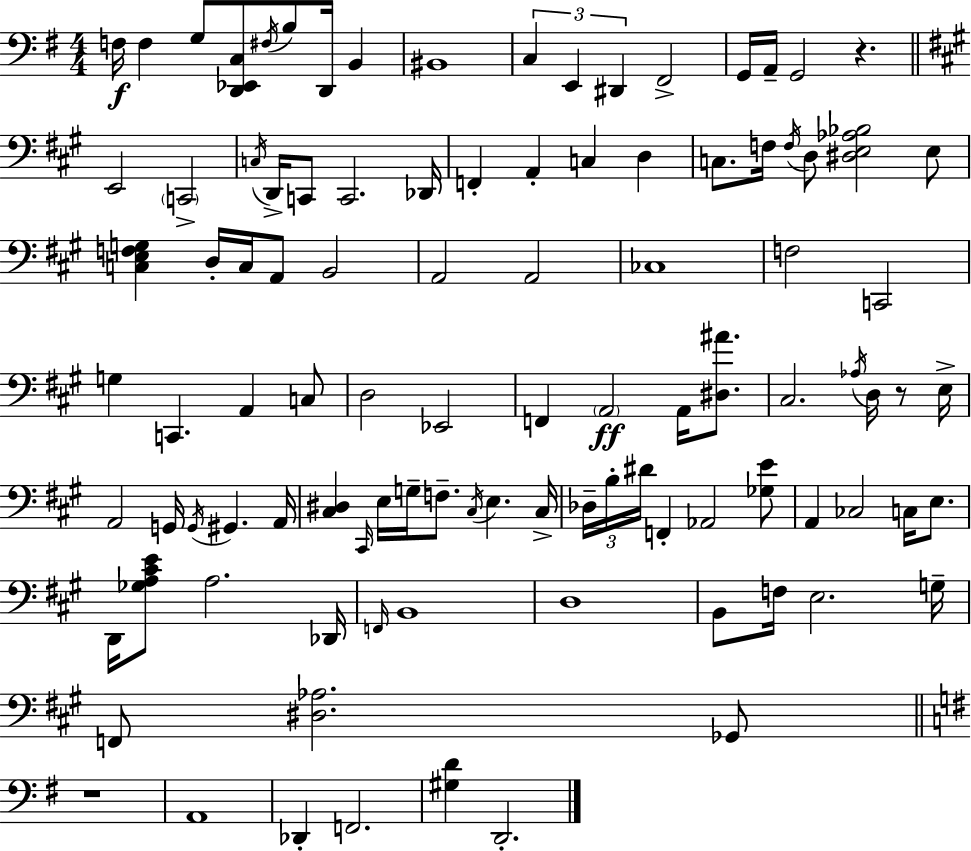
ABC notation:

X:1
T:
M:4/4
L:1/8
K:Em clef=bass
!f!=F,/2 =F,2 G, [D,,_E,,C,] {/^F,/2} B, D,,/2 B,,2 | ^B,,8 | (3C,2 E,,2 ^D,,2 !accent!F,,4 | G,,/2 !tenuto!A,,/2 G,,4 z3 ||
K:A clef=bass
E,,4 !accent!=C,,4 | {/=C,/2} !accent!D,,/2 =C,, =C,,6 _D,,/2 | .=F,,2 .A,,2 =C,2 D,2 | =C,3/2 =F,/2 {/=F,/2} D, [^D,E,_A,_B,]4 E, |
[=C,E,=F,=G,]2 .D,/2 =C,/2 A,, B,,4 | A,,4 A,,4 | _C,8 | =F,4 =C,,4 |
=G,2 =C,,3 A,,2 =C, | D,4 _E,,4 | =F,,2 !ff!A,,4 A,,/2 [^D,^A]3/2 | C,6 {/_A,/2} D,/2 z !accent!E,/2 |
A,,4 =G,,/2 {/=G,,/2} ^G,,3 A,,/2 | [C,^D,]2 {C,,/2} E,/2 !tenuto!=G,/2 !tenuto!=F,3/2 {/C,/2} E,3 !accent!C,/2 | (3!tenuto!_D,/2 .B,/2 ^D/2 .=F,,2 _A,,4 [_G,E] | A,,2 _C,4 =C,/2 E,3/2 |
D,,/2 [_G,A,CE] A,6 _D,,/2 | {=F,,/2} B,,8 | D,8 | B,, =F,/2 E,6 !tenuto!=G,/2 |
=F,, [^D,_A,]6 _G,, ||
K:G clef=bass
z8 | A,,8 | ._D,,2 =F,,6 | [^G,D]2 .D,,6 |]